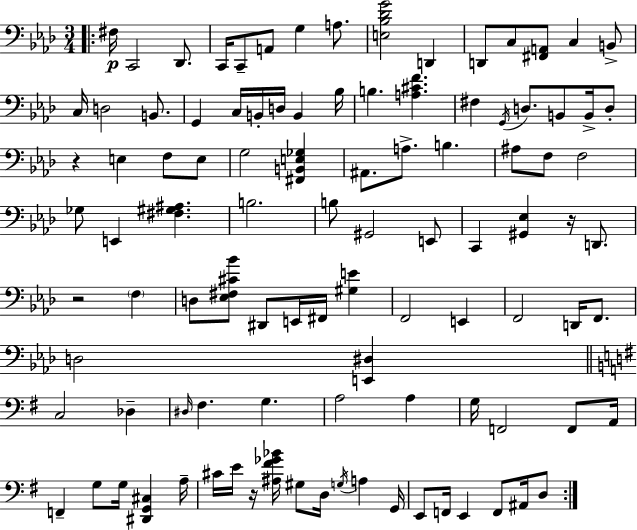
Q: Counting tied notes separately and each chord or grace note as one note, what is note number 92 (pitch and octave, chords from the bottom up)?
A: E2